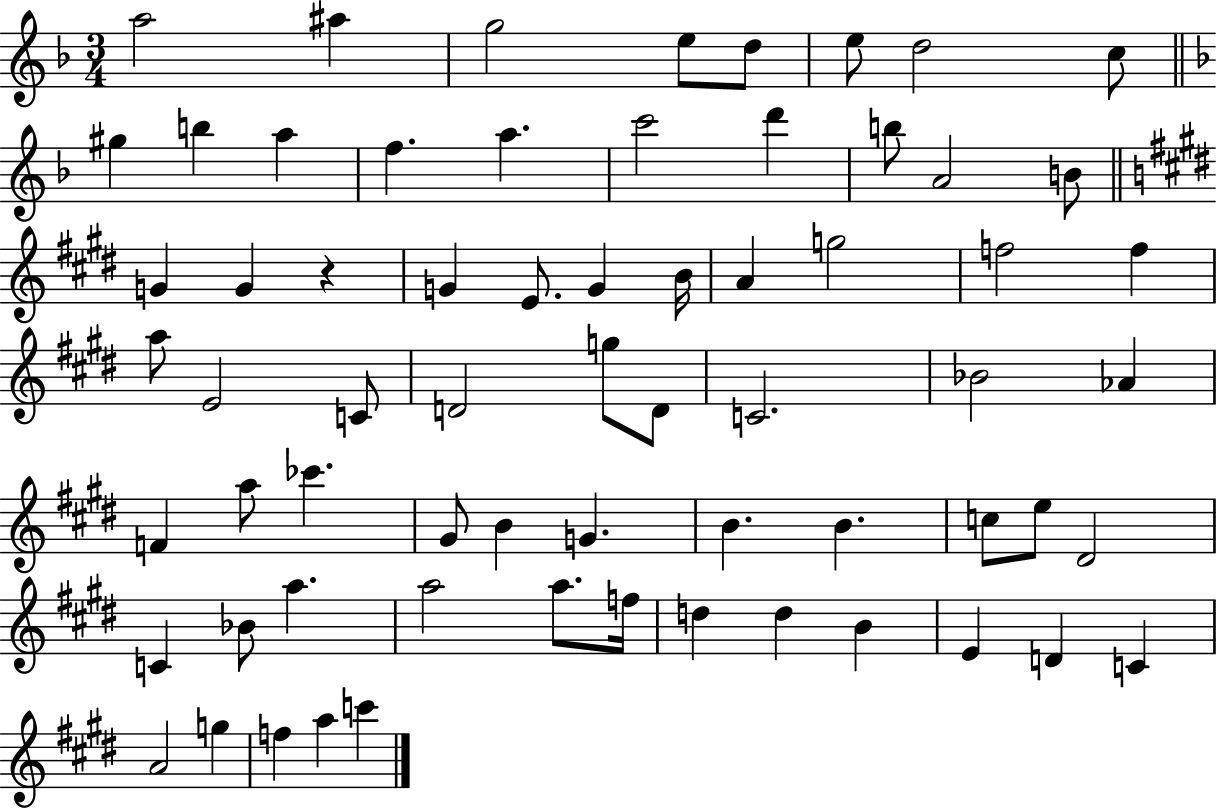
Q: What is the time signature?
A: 3/4